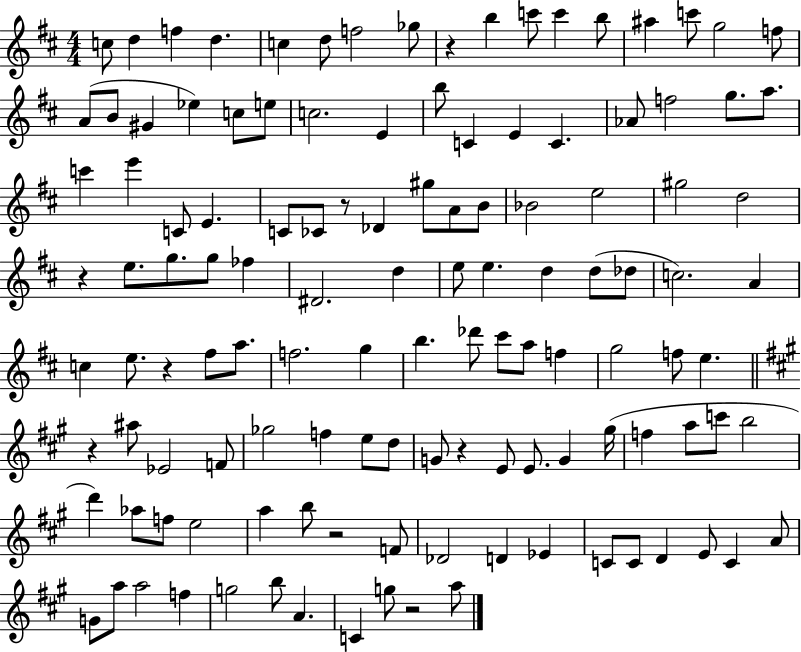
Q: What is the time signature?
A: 4/4